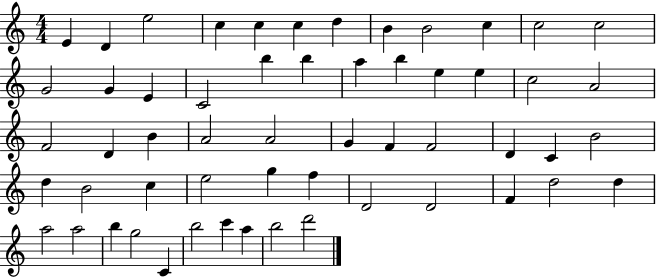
X:1
T:
M:4/4
L:1/8
K:C
E2 D2 e4 | c2 c2 c2 d2 | B2 B4 c2 | c4 c4 |
G4 G2 E2 | C4 b2 b2 | a2 b2 e2 e2 | c4 A4 |
F4 D2 B2 | A4 A4 | G2 F2 F4 | D2 C2 B4 |
d2 B4 c2 | e4 g2 f2 | D4 D4 | F2 d4 d2 |
a4 a4 | b2 g4 C2 | b4 c'2 a2 | b4 d'4 |]